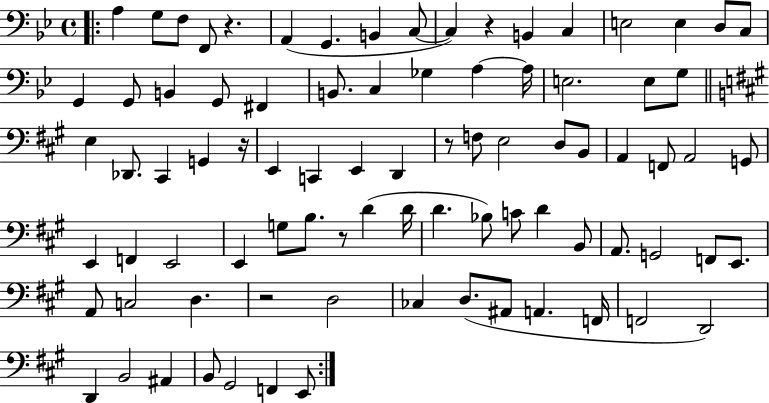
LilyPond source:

{
  \clef bass
  \time 4/4
  \defaultTimeSignature
  \key bes \major
  \repeat volta 2 { \bar ".|:" a4 g8 f8 f,8 r4. | a,4( g,4. b,4 c8~ | c4) r4 b,4 c4 | e2 e4 d8 c8 | \break g,4 g,8 b,4 g,8 fis,4 | b,8. c4 ges4 a4~ a16 | e2. e8 g8 | \bar "||" \break \key a \major e4 des,8. cis,4 g,4 r16 | e,4 c,4 e,4 d,4 | r8 f8 e2 d8 b,8 | a,4 f,8 a,2 g,8 | \break e,4 f,4 e,2 | e,4 g8 b8. r8 d'4( d'16 | d'4. bes8) c'8 d'4 b,8 | a,8. g,2 f,8 e,8. | \break a,8 c2 d4. | r2 d2 | ces4 d8.( ais,8 a,4. f,16 | f,2 d,2) | \break d,4 b,2 ais,4 | b,8 gis,2 f,4 e,8 | }
}